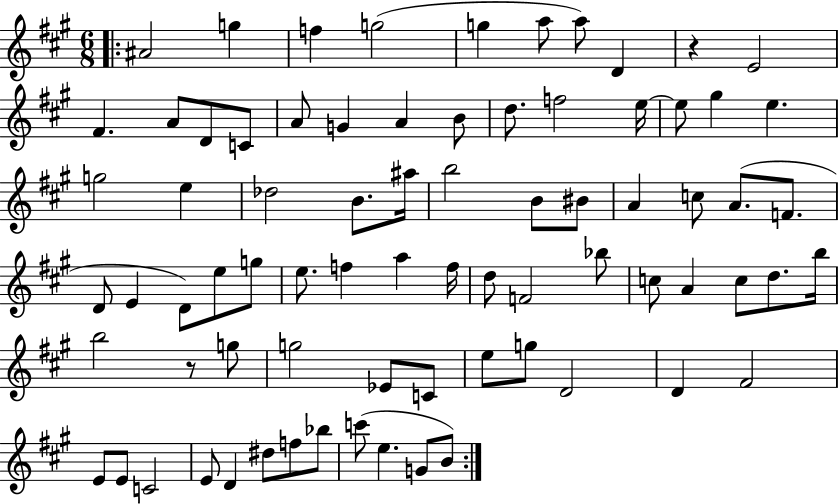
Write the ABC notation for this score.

X:1
T:
M:6/8
L:1/8
K:A
|: ^A4 =g2 | =f2 (=g4 | =g2 a a) D2 | z2 E4 |
F3 A D =C | A =G2 A2 B | d3/2 =f4 e/2- | e g2 e3 |
=g4 e2 | _d4 B3/2 ^a/2 | b4 B ^B | A2 =c (A3/2 =F3/2 |
D E2 D) e =g | e3/2 =f2 a2 =f/2 | d =F4 _b | =c A2 =c d3/2 b/2 |
b4 z =g | =g4 _E =C | e =g D4 | D2 F4 |
E E =C4 | E D2 ^d =f _b | (=c' e3 =G B) :|